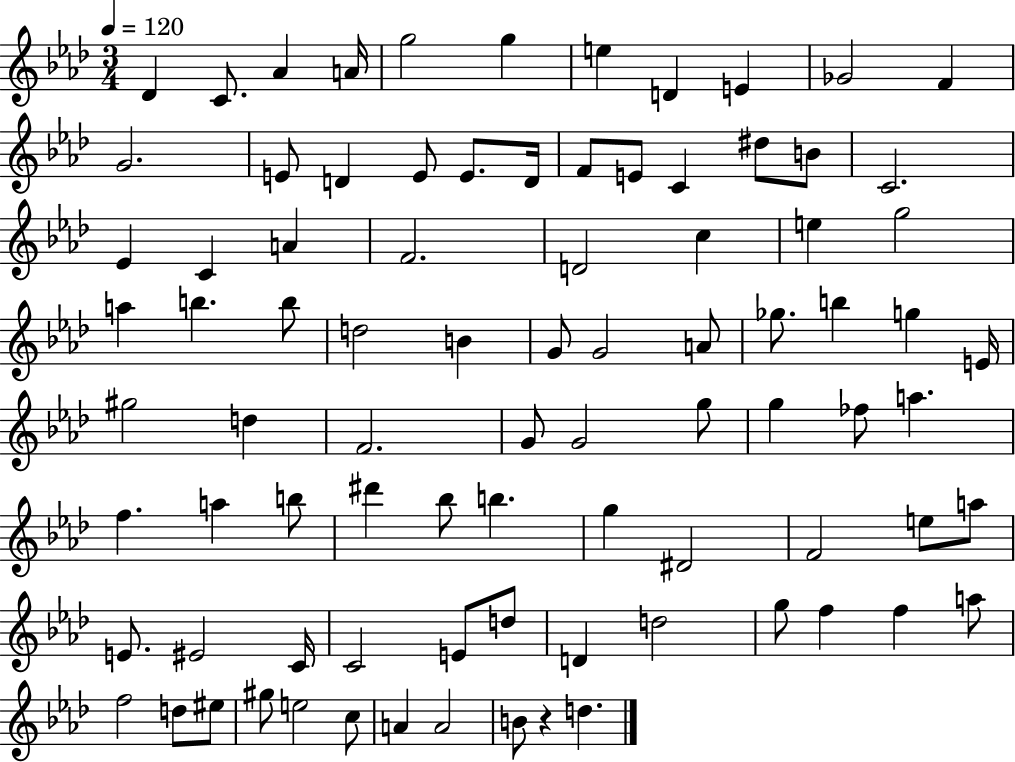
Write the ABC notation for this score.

X:1
T:
M:3/4
L:1/8
Q:1/4=120
K:Ab
D2 C3/2 A2 =A/2 | g4 g2 | =e2 =D2 =E2 | _G4 F2 |
G6 | =E =D2 =E =E3/2 =D/2 | F =E C2 ^d =B | C6 |
E2 C2 =A2 | F6 | =D4 c2 | =e2 g4 |
=a2 =b3 =b | =d4 =B2 | G G4 =A | _g3/2 =b2 =g2 =E/2 |
^g4 =d2 | F6 | G G4 g | g2 _f =a3 |
f3 =a2 =b | ^d'2 b =b3 | g2 ^D4 | F4 =e =a |
=E3/2 ^E4 C/2 | C4 =E =d | =D2 =d4 | g f2 f2 =a |
f4 =d ^e | ^g =e4 c | =A2 =A4 | =B z2 =d3 |]